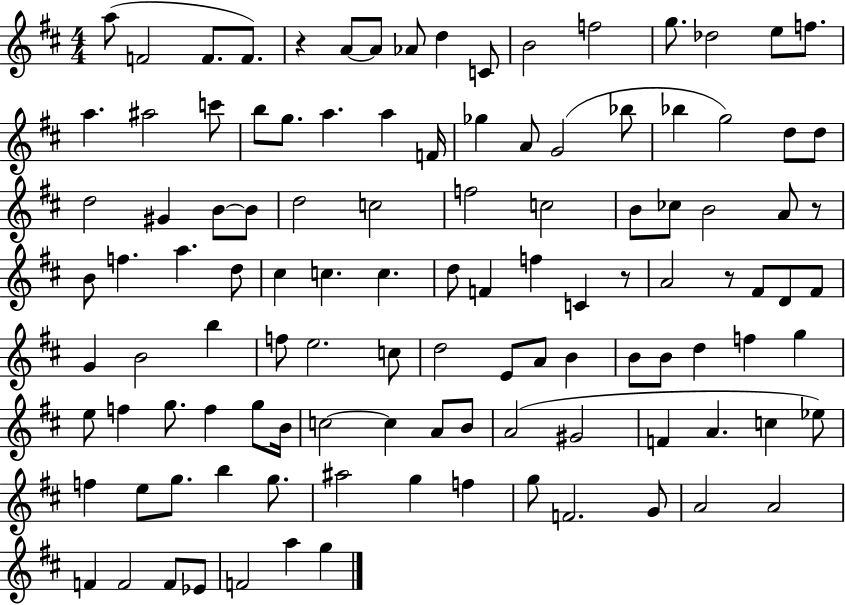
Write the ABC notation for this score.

X:1
T:
M:4/4
L:1/8
K:D
(a =F4 =F3/2 =F3/2) | z2 A- A _A d2 =C | B4 =f4 | g3/2 _d4 e =f3/2 |
a3 ^a4 =c' | b g3/2 a3 a2 =F/2 | _g2 A (=G4 _b | _b2 g4) d d |
d4 ^G2 B- B | d4 =c4 | =f4 =c4 | B _c B4 A z |
B =f3 a3 d | c2 =c3 =c3 | d =F2 =f2 =C2 z | A4 z F D F |
G2 B4 b2 | =f e6 =c | d4 E A B2 | B B d2 =f2 g2 |
e =f2 g3/2 =f2 g B/2 | =c4- =c2 A B | (A4 ^G4 | =F2 A3 =c2 _e) |
=f2 e g3/2 b2 g3/2 | ^a4 g2 =f2 | g =F6 G | A4 A4 |
=F2 =F4 =F _E | =F4 a2 g2 |]